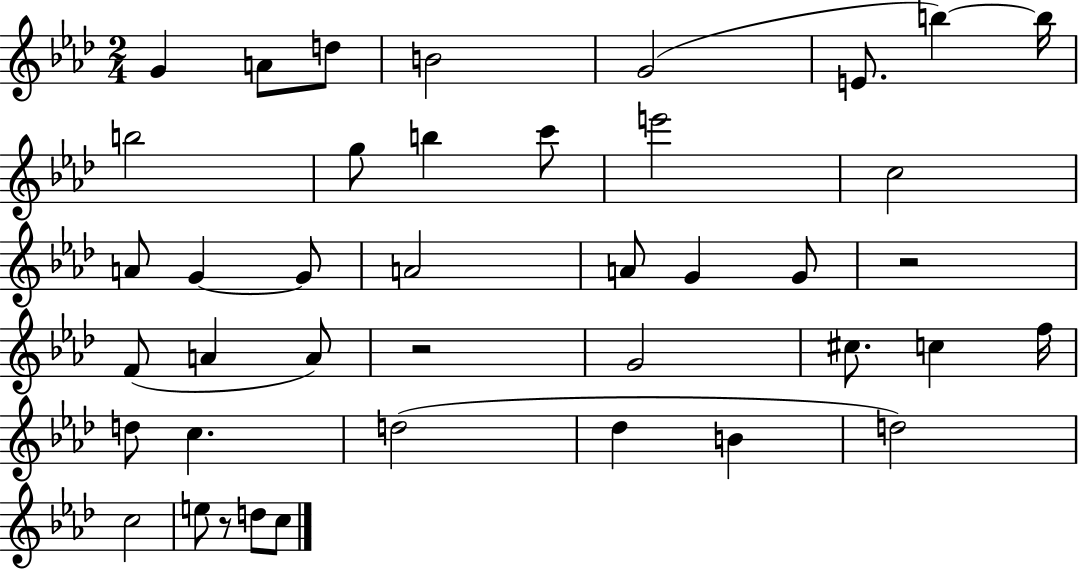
{
  \clef treble
  \numericTimeSignature
  \time 2/4
  \key aes \major
  g'4 a'8 d''8 | b'2 | g'2( | e'8. b''4~) b''16 | \break b''2 | g''8 b''4 c'''8 | e'''2 | c''2 | \break a'8 g'4~ g'8 | a'2 | a'8 g'4 g'8 | r2 | \break f'8( a'4 a'8) | r2 | g'2 | cis''8. c''4 f''16 | \break d''8 c''4. | d''2( | des''4 b'4 | d''2) | \break c''2 | e''8 r8 d''8 c''8 | \bar "|."
}